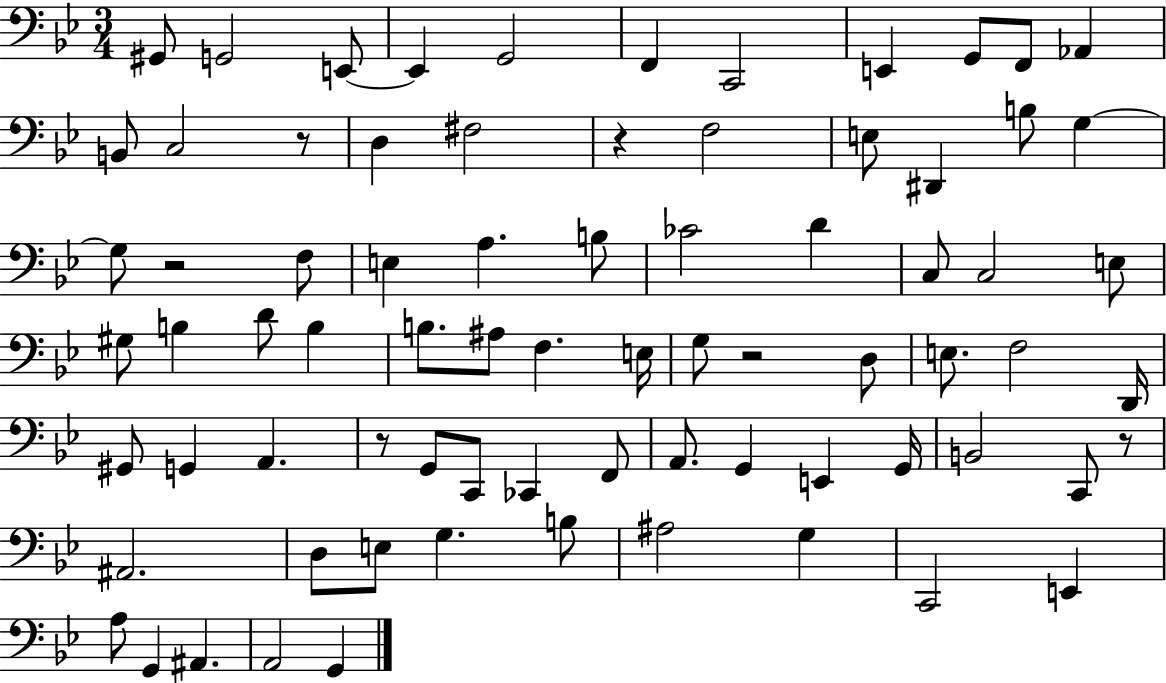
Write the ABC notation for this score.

X:1
T:
M:3/4
L:1/8
K:Bb clef=bass
^G,, =G,,4 =E,,- | =E,,2 G,,4 | F,,2 C,,4 | =E,,2 G,, F,, _A,,2 |
=B,, C,4 z | D,2 ^F,4 | z2 F,4 | =E, ^D,,2 =B, G,2- |
G, z4 F, | =E,2 A,3 =B, | _C4 D2 | C, C,4 =E, |
^G, =B,2 D =B,2 | =B,3/2 ^A, F,3 =E,/2 | G, z4 D, | =E,3/2 F,4 D,,/2 |
^G,, =G,,2 A,,3 | z G,, C,, _C,,2 F,, | A,,3/2 G,,2 =E,,2 G,,/2 | =B,,4 C,, z |
^A,,6 | D, =E, G,3 =B, | ^A,4 G,2 | C,,4 =E,,2 |
A, G,,2 ^A,,3 | A,,4 G,,2 |]